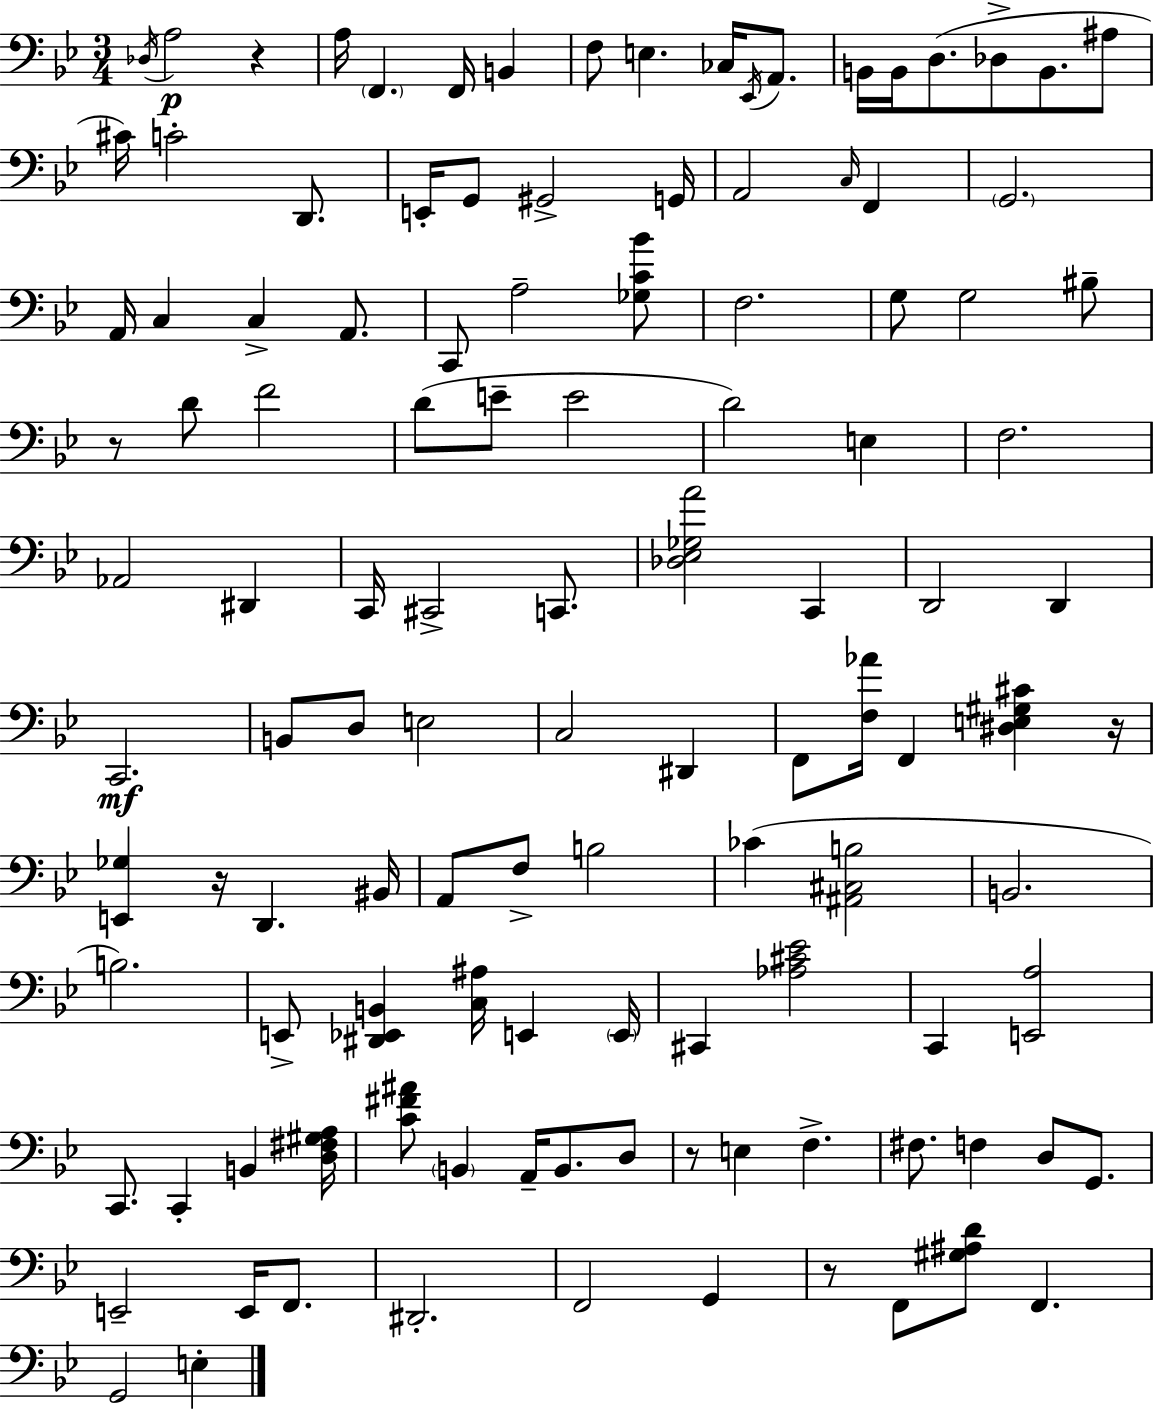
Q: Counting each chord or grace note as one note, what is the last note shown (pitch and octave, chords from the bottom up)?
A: E3